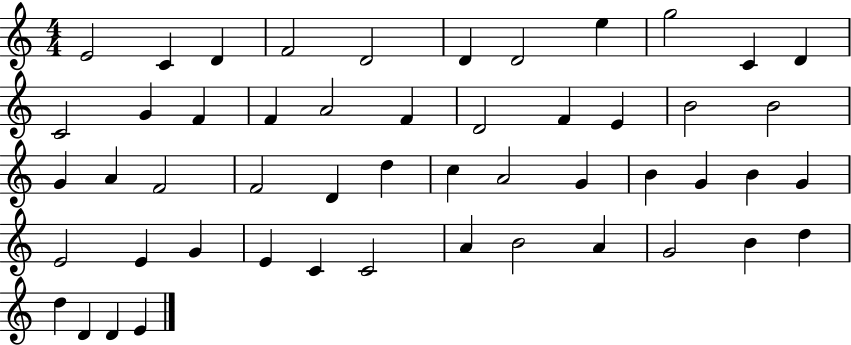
{
  \clef treble
  \numericTimeSignature
  \time 4/4
  \key c \major
  e'2 c'4 d'4 | f'2 d'2 | d'4 d'2 e''4 | g''2 c'4 d'4 | \break c'2 g'4 f'4 | f'4 a'2 f'4 | d'2 f'4 e'4 | b'2 b'2 | \break g'4 a'4 f'2 | f'2 d'4 d''4 | c''4 a'2 g'4 | b'4 g'4 b'4 g'4 | \break e'2 e'4 g'4 | e'4 c'4 c'2 | a'4 b'2 a'4 | g'2 b'4 d''4 | \break d''4 d'4 d'4 e'4 | \bar "|."
}